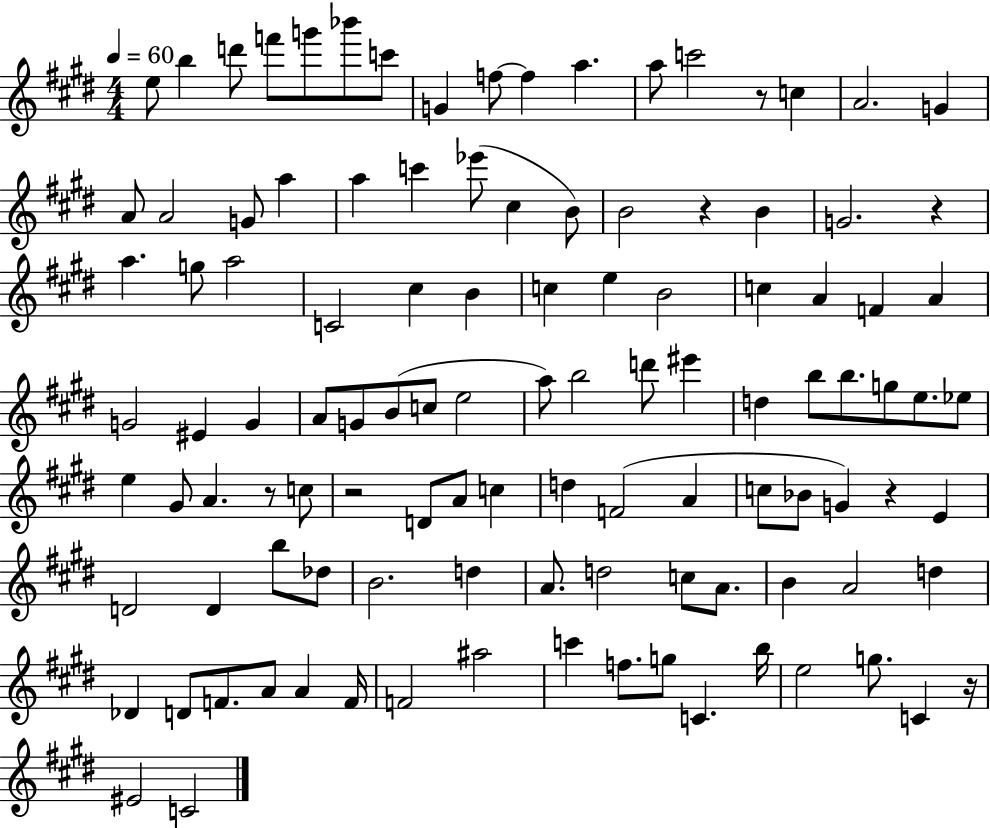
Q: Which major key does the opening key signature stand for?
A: E major